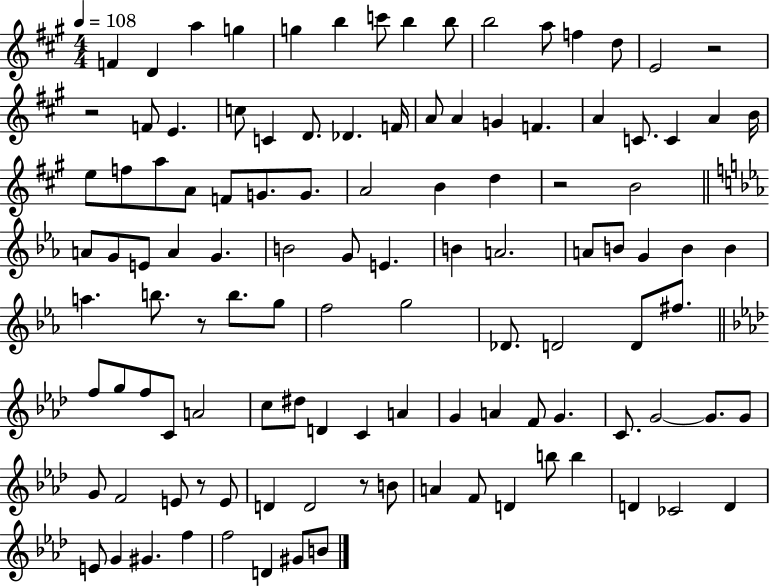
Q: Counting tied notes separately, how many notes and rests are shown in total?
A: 113